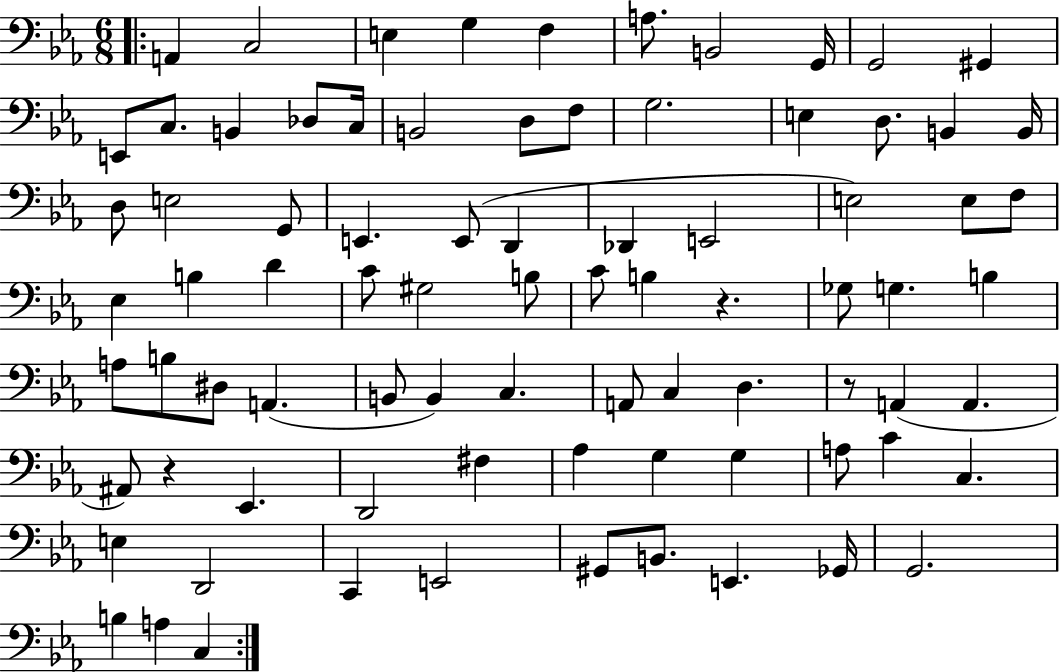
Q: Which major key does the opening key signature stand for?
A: Eb major